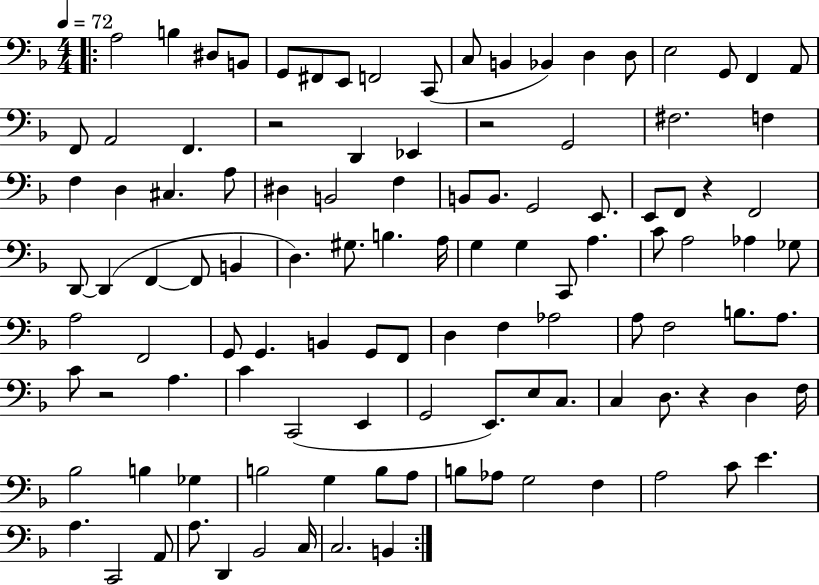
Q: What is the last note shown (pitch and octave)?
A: B2